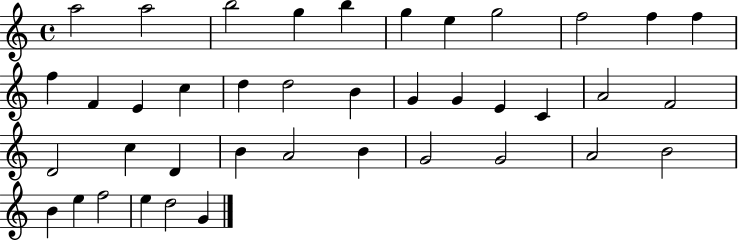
X:1
T:
M:C
L:1/8
K:C
a4 a4 | b4 g2 b2 | g2 e2 g4 | f4 f2 f2 |
f2 F2 E2 c2 | d2 d4 B2 | G2 G2 E2 C2 | A4 F4 |
D4 c2 D2 | B2 A4 B2 | G4 G4 | A4 B4 |
B2 e2 f4 | e2 d4 G2 |]